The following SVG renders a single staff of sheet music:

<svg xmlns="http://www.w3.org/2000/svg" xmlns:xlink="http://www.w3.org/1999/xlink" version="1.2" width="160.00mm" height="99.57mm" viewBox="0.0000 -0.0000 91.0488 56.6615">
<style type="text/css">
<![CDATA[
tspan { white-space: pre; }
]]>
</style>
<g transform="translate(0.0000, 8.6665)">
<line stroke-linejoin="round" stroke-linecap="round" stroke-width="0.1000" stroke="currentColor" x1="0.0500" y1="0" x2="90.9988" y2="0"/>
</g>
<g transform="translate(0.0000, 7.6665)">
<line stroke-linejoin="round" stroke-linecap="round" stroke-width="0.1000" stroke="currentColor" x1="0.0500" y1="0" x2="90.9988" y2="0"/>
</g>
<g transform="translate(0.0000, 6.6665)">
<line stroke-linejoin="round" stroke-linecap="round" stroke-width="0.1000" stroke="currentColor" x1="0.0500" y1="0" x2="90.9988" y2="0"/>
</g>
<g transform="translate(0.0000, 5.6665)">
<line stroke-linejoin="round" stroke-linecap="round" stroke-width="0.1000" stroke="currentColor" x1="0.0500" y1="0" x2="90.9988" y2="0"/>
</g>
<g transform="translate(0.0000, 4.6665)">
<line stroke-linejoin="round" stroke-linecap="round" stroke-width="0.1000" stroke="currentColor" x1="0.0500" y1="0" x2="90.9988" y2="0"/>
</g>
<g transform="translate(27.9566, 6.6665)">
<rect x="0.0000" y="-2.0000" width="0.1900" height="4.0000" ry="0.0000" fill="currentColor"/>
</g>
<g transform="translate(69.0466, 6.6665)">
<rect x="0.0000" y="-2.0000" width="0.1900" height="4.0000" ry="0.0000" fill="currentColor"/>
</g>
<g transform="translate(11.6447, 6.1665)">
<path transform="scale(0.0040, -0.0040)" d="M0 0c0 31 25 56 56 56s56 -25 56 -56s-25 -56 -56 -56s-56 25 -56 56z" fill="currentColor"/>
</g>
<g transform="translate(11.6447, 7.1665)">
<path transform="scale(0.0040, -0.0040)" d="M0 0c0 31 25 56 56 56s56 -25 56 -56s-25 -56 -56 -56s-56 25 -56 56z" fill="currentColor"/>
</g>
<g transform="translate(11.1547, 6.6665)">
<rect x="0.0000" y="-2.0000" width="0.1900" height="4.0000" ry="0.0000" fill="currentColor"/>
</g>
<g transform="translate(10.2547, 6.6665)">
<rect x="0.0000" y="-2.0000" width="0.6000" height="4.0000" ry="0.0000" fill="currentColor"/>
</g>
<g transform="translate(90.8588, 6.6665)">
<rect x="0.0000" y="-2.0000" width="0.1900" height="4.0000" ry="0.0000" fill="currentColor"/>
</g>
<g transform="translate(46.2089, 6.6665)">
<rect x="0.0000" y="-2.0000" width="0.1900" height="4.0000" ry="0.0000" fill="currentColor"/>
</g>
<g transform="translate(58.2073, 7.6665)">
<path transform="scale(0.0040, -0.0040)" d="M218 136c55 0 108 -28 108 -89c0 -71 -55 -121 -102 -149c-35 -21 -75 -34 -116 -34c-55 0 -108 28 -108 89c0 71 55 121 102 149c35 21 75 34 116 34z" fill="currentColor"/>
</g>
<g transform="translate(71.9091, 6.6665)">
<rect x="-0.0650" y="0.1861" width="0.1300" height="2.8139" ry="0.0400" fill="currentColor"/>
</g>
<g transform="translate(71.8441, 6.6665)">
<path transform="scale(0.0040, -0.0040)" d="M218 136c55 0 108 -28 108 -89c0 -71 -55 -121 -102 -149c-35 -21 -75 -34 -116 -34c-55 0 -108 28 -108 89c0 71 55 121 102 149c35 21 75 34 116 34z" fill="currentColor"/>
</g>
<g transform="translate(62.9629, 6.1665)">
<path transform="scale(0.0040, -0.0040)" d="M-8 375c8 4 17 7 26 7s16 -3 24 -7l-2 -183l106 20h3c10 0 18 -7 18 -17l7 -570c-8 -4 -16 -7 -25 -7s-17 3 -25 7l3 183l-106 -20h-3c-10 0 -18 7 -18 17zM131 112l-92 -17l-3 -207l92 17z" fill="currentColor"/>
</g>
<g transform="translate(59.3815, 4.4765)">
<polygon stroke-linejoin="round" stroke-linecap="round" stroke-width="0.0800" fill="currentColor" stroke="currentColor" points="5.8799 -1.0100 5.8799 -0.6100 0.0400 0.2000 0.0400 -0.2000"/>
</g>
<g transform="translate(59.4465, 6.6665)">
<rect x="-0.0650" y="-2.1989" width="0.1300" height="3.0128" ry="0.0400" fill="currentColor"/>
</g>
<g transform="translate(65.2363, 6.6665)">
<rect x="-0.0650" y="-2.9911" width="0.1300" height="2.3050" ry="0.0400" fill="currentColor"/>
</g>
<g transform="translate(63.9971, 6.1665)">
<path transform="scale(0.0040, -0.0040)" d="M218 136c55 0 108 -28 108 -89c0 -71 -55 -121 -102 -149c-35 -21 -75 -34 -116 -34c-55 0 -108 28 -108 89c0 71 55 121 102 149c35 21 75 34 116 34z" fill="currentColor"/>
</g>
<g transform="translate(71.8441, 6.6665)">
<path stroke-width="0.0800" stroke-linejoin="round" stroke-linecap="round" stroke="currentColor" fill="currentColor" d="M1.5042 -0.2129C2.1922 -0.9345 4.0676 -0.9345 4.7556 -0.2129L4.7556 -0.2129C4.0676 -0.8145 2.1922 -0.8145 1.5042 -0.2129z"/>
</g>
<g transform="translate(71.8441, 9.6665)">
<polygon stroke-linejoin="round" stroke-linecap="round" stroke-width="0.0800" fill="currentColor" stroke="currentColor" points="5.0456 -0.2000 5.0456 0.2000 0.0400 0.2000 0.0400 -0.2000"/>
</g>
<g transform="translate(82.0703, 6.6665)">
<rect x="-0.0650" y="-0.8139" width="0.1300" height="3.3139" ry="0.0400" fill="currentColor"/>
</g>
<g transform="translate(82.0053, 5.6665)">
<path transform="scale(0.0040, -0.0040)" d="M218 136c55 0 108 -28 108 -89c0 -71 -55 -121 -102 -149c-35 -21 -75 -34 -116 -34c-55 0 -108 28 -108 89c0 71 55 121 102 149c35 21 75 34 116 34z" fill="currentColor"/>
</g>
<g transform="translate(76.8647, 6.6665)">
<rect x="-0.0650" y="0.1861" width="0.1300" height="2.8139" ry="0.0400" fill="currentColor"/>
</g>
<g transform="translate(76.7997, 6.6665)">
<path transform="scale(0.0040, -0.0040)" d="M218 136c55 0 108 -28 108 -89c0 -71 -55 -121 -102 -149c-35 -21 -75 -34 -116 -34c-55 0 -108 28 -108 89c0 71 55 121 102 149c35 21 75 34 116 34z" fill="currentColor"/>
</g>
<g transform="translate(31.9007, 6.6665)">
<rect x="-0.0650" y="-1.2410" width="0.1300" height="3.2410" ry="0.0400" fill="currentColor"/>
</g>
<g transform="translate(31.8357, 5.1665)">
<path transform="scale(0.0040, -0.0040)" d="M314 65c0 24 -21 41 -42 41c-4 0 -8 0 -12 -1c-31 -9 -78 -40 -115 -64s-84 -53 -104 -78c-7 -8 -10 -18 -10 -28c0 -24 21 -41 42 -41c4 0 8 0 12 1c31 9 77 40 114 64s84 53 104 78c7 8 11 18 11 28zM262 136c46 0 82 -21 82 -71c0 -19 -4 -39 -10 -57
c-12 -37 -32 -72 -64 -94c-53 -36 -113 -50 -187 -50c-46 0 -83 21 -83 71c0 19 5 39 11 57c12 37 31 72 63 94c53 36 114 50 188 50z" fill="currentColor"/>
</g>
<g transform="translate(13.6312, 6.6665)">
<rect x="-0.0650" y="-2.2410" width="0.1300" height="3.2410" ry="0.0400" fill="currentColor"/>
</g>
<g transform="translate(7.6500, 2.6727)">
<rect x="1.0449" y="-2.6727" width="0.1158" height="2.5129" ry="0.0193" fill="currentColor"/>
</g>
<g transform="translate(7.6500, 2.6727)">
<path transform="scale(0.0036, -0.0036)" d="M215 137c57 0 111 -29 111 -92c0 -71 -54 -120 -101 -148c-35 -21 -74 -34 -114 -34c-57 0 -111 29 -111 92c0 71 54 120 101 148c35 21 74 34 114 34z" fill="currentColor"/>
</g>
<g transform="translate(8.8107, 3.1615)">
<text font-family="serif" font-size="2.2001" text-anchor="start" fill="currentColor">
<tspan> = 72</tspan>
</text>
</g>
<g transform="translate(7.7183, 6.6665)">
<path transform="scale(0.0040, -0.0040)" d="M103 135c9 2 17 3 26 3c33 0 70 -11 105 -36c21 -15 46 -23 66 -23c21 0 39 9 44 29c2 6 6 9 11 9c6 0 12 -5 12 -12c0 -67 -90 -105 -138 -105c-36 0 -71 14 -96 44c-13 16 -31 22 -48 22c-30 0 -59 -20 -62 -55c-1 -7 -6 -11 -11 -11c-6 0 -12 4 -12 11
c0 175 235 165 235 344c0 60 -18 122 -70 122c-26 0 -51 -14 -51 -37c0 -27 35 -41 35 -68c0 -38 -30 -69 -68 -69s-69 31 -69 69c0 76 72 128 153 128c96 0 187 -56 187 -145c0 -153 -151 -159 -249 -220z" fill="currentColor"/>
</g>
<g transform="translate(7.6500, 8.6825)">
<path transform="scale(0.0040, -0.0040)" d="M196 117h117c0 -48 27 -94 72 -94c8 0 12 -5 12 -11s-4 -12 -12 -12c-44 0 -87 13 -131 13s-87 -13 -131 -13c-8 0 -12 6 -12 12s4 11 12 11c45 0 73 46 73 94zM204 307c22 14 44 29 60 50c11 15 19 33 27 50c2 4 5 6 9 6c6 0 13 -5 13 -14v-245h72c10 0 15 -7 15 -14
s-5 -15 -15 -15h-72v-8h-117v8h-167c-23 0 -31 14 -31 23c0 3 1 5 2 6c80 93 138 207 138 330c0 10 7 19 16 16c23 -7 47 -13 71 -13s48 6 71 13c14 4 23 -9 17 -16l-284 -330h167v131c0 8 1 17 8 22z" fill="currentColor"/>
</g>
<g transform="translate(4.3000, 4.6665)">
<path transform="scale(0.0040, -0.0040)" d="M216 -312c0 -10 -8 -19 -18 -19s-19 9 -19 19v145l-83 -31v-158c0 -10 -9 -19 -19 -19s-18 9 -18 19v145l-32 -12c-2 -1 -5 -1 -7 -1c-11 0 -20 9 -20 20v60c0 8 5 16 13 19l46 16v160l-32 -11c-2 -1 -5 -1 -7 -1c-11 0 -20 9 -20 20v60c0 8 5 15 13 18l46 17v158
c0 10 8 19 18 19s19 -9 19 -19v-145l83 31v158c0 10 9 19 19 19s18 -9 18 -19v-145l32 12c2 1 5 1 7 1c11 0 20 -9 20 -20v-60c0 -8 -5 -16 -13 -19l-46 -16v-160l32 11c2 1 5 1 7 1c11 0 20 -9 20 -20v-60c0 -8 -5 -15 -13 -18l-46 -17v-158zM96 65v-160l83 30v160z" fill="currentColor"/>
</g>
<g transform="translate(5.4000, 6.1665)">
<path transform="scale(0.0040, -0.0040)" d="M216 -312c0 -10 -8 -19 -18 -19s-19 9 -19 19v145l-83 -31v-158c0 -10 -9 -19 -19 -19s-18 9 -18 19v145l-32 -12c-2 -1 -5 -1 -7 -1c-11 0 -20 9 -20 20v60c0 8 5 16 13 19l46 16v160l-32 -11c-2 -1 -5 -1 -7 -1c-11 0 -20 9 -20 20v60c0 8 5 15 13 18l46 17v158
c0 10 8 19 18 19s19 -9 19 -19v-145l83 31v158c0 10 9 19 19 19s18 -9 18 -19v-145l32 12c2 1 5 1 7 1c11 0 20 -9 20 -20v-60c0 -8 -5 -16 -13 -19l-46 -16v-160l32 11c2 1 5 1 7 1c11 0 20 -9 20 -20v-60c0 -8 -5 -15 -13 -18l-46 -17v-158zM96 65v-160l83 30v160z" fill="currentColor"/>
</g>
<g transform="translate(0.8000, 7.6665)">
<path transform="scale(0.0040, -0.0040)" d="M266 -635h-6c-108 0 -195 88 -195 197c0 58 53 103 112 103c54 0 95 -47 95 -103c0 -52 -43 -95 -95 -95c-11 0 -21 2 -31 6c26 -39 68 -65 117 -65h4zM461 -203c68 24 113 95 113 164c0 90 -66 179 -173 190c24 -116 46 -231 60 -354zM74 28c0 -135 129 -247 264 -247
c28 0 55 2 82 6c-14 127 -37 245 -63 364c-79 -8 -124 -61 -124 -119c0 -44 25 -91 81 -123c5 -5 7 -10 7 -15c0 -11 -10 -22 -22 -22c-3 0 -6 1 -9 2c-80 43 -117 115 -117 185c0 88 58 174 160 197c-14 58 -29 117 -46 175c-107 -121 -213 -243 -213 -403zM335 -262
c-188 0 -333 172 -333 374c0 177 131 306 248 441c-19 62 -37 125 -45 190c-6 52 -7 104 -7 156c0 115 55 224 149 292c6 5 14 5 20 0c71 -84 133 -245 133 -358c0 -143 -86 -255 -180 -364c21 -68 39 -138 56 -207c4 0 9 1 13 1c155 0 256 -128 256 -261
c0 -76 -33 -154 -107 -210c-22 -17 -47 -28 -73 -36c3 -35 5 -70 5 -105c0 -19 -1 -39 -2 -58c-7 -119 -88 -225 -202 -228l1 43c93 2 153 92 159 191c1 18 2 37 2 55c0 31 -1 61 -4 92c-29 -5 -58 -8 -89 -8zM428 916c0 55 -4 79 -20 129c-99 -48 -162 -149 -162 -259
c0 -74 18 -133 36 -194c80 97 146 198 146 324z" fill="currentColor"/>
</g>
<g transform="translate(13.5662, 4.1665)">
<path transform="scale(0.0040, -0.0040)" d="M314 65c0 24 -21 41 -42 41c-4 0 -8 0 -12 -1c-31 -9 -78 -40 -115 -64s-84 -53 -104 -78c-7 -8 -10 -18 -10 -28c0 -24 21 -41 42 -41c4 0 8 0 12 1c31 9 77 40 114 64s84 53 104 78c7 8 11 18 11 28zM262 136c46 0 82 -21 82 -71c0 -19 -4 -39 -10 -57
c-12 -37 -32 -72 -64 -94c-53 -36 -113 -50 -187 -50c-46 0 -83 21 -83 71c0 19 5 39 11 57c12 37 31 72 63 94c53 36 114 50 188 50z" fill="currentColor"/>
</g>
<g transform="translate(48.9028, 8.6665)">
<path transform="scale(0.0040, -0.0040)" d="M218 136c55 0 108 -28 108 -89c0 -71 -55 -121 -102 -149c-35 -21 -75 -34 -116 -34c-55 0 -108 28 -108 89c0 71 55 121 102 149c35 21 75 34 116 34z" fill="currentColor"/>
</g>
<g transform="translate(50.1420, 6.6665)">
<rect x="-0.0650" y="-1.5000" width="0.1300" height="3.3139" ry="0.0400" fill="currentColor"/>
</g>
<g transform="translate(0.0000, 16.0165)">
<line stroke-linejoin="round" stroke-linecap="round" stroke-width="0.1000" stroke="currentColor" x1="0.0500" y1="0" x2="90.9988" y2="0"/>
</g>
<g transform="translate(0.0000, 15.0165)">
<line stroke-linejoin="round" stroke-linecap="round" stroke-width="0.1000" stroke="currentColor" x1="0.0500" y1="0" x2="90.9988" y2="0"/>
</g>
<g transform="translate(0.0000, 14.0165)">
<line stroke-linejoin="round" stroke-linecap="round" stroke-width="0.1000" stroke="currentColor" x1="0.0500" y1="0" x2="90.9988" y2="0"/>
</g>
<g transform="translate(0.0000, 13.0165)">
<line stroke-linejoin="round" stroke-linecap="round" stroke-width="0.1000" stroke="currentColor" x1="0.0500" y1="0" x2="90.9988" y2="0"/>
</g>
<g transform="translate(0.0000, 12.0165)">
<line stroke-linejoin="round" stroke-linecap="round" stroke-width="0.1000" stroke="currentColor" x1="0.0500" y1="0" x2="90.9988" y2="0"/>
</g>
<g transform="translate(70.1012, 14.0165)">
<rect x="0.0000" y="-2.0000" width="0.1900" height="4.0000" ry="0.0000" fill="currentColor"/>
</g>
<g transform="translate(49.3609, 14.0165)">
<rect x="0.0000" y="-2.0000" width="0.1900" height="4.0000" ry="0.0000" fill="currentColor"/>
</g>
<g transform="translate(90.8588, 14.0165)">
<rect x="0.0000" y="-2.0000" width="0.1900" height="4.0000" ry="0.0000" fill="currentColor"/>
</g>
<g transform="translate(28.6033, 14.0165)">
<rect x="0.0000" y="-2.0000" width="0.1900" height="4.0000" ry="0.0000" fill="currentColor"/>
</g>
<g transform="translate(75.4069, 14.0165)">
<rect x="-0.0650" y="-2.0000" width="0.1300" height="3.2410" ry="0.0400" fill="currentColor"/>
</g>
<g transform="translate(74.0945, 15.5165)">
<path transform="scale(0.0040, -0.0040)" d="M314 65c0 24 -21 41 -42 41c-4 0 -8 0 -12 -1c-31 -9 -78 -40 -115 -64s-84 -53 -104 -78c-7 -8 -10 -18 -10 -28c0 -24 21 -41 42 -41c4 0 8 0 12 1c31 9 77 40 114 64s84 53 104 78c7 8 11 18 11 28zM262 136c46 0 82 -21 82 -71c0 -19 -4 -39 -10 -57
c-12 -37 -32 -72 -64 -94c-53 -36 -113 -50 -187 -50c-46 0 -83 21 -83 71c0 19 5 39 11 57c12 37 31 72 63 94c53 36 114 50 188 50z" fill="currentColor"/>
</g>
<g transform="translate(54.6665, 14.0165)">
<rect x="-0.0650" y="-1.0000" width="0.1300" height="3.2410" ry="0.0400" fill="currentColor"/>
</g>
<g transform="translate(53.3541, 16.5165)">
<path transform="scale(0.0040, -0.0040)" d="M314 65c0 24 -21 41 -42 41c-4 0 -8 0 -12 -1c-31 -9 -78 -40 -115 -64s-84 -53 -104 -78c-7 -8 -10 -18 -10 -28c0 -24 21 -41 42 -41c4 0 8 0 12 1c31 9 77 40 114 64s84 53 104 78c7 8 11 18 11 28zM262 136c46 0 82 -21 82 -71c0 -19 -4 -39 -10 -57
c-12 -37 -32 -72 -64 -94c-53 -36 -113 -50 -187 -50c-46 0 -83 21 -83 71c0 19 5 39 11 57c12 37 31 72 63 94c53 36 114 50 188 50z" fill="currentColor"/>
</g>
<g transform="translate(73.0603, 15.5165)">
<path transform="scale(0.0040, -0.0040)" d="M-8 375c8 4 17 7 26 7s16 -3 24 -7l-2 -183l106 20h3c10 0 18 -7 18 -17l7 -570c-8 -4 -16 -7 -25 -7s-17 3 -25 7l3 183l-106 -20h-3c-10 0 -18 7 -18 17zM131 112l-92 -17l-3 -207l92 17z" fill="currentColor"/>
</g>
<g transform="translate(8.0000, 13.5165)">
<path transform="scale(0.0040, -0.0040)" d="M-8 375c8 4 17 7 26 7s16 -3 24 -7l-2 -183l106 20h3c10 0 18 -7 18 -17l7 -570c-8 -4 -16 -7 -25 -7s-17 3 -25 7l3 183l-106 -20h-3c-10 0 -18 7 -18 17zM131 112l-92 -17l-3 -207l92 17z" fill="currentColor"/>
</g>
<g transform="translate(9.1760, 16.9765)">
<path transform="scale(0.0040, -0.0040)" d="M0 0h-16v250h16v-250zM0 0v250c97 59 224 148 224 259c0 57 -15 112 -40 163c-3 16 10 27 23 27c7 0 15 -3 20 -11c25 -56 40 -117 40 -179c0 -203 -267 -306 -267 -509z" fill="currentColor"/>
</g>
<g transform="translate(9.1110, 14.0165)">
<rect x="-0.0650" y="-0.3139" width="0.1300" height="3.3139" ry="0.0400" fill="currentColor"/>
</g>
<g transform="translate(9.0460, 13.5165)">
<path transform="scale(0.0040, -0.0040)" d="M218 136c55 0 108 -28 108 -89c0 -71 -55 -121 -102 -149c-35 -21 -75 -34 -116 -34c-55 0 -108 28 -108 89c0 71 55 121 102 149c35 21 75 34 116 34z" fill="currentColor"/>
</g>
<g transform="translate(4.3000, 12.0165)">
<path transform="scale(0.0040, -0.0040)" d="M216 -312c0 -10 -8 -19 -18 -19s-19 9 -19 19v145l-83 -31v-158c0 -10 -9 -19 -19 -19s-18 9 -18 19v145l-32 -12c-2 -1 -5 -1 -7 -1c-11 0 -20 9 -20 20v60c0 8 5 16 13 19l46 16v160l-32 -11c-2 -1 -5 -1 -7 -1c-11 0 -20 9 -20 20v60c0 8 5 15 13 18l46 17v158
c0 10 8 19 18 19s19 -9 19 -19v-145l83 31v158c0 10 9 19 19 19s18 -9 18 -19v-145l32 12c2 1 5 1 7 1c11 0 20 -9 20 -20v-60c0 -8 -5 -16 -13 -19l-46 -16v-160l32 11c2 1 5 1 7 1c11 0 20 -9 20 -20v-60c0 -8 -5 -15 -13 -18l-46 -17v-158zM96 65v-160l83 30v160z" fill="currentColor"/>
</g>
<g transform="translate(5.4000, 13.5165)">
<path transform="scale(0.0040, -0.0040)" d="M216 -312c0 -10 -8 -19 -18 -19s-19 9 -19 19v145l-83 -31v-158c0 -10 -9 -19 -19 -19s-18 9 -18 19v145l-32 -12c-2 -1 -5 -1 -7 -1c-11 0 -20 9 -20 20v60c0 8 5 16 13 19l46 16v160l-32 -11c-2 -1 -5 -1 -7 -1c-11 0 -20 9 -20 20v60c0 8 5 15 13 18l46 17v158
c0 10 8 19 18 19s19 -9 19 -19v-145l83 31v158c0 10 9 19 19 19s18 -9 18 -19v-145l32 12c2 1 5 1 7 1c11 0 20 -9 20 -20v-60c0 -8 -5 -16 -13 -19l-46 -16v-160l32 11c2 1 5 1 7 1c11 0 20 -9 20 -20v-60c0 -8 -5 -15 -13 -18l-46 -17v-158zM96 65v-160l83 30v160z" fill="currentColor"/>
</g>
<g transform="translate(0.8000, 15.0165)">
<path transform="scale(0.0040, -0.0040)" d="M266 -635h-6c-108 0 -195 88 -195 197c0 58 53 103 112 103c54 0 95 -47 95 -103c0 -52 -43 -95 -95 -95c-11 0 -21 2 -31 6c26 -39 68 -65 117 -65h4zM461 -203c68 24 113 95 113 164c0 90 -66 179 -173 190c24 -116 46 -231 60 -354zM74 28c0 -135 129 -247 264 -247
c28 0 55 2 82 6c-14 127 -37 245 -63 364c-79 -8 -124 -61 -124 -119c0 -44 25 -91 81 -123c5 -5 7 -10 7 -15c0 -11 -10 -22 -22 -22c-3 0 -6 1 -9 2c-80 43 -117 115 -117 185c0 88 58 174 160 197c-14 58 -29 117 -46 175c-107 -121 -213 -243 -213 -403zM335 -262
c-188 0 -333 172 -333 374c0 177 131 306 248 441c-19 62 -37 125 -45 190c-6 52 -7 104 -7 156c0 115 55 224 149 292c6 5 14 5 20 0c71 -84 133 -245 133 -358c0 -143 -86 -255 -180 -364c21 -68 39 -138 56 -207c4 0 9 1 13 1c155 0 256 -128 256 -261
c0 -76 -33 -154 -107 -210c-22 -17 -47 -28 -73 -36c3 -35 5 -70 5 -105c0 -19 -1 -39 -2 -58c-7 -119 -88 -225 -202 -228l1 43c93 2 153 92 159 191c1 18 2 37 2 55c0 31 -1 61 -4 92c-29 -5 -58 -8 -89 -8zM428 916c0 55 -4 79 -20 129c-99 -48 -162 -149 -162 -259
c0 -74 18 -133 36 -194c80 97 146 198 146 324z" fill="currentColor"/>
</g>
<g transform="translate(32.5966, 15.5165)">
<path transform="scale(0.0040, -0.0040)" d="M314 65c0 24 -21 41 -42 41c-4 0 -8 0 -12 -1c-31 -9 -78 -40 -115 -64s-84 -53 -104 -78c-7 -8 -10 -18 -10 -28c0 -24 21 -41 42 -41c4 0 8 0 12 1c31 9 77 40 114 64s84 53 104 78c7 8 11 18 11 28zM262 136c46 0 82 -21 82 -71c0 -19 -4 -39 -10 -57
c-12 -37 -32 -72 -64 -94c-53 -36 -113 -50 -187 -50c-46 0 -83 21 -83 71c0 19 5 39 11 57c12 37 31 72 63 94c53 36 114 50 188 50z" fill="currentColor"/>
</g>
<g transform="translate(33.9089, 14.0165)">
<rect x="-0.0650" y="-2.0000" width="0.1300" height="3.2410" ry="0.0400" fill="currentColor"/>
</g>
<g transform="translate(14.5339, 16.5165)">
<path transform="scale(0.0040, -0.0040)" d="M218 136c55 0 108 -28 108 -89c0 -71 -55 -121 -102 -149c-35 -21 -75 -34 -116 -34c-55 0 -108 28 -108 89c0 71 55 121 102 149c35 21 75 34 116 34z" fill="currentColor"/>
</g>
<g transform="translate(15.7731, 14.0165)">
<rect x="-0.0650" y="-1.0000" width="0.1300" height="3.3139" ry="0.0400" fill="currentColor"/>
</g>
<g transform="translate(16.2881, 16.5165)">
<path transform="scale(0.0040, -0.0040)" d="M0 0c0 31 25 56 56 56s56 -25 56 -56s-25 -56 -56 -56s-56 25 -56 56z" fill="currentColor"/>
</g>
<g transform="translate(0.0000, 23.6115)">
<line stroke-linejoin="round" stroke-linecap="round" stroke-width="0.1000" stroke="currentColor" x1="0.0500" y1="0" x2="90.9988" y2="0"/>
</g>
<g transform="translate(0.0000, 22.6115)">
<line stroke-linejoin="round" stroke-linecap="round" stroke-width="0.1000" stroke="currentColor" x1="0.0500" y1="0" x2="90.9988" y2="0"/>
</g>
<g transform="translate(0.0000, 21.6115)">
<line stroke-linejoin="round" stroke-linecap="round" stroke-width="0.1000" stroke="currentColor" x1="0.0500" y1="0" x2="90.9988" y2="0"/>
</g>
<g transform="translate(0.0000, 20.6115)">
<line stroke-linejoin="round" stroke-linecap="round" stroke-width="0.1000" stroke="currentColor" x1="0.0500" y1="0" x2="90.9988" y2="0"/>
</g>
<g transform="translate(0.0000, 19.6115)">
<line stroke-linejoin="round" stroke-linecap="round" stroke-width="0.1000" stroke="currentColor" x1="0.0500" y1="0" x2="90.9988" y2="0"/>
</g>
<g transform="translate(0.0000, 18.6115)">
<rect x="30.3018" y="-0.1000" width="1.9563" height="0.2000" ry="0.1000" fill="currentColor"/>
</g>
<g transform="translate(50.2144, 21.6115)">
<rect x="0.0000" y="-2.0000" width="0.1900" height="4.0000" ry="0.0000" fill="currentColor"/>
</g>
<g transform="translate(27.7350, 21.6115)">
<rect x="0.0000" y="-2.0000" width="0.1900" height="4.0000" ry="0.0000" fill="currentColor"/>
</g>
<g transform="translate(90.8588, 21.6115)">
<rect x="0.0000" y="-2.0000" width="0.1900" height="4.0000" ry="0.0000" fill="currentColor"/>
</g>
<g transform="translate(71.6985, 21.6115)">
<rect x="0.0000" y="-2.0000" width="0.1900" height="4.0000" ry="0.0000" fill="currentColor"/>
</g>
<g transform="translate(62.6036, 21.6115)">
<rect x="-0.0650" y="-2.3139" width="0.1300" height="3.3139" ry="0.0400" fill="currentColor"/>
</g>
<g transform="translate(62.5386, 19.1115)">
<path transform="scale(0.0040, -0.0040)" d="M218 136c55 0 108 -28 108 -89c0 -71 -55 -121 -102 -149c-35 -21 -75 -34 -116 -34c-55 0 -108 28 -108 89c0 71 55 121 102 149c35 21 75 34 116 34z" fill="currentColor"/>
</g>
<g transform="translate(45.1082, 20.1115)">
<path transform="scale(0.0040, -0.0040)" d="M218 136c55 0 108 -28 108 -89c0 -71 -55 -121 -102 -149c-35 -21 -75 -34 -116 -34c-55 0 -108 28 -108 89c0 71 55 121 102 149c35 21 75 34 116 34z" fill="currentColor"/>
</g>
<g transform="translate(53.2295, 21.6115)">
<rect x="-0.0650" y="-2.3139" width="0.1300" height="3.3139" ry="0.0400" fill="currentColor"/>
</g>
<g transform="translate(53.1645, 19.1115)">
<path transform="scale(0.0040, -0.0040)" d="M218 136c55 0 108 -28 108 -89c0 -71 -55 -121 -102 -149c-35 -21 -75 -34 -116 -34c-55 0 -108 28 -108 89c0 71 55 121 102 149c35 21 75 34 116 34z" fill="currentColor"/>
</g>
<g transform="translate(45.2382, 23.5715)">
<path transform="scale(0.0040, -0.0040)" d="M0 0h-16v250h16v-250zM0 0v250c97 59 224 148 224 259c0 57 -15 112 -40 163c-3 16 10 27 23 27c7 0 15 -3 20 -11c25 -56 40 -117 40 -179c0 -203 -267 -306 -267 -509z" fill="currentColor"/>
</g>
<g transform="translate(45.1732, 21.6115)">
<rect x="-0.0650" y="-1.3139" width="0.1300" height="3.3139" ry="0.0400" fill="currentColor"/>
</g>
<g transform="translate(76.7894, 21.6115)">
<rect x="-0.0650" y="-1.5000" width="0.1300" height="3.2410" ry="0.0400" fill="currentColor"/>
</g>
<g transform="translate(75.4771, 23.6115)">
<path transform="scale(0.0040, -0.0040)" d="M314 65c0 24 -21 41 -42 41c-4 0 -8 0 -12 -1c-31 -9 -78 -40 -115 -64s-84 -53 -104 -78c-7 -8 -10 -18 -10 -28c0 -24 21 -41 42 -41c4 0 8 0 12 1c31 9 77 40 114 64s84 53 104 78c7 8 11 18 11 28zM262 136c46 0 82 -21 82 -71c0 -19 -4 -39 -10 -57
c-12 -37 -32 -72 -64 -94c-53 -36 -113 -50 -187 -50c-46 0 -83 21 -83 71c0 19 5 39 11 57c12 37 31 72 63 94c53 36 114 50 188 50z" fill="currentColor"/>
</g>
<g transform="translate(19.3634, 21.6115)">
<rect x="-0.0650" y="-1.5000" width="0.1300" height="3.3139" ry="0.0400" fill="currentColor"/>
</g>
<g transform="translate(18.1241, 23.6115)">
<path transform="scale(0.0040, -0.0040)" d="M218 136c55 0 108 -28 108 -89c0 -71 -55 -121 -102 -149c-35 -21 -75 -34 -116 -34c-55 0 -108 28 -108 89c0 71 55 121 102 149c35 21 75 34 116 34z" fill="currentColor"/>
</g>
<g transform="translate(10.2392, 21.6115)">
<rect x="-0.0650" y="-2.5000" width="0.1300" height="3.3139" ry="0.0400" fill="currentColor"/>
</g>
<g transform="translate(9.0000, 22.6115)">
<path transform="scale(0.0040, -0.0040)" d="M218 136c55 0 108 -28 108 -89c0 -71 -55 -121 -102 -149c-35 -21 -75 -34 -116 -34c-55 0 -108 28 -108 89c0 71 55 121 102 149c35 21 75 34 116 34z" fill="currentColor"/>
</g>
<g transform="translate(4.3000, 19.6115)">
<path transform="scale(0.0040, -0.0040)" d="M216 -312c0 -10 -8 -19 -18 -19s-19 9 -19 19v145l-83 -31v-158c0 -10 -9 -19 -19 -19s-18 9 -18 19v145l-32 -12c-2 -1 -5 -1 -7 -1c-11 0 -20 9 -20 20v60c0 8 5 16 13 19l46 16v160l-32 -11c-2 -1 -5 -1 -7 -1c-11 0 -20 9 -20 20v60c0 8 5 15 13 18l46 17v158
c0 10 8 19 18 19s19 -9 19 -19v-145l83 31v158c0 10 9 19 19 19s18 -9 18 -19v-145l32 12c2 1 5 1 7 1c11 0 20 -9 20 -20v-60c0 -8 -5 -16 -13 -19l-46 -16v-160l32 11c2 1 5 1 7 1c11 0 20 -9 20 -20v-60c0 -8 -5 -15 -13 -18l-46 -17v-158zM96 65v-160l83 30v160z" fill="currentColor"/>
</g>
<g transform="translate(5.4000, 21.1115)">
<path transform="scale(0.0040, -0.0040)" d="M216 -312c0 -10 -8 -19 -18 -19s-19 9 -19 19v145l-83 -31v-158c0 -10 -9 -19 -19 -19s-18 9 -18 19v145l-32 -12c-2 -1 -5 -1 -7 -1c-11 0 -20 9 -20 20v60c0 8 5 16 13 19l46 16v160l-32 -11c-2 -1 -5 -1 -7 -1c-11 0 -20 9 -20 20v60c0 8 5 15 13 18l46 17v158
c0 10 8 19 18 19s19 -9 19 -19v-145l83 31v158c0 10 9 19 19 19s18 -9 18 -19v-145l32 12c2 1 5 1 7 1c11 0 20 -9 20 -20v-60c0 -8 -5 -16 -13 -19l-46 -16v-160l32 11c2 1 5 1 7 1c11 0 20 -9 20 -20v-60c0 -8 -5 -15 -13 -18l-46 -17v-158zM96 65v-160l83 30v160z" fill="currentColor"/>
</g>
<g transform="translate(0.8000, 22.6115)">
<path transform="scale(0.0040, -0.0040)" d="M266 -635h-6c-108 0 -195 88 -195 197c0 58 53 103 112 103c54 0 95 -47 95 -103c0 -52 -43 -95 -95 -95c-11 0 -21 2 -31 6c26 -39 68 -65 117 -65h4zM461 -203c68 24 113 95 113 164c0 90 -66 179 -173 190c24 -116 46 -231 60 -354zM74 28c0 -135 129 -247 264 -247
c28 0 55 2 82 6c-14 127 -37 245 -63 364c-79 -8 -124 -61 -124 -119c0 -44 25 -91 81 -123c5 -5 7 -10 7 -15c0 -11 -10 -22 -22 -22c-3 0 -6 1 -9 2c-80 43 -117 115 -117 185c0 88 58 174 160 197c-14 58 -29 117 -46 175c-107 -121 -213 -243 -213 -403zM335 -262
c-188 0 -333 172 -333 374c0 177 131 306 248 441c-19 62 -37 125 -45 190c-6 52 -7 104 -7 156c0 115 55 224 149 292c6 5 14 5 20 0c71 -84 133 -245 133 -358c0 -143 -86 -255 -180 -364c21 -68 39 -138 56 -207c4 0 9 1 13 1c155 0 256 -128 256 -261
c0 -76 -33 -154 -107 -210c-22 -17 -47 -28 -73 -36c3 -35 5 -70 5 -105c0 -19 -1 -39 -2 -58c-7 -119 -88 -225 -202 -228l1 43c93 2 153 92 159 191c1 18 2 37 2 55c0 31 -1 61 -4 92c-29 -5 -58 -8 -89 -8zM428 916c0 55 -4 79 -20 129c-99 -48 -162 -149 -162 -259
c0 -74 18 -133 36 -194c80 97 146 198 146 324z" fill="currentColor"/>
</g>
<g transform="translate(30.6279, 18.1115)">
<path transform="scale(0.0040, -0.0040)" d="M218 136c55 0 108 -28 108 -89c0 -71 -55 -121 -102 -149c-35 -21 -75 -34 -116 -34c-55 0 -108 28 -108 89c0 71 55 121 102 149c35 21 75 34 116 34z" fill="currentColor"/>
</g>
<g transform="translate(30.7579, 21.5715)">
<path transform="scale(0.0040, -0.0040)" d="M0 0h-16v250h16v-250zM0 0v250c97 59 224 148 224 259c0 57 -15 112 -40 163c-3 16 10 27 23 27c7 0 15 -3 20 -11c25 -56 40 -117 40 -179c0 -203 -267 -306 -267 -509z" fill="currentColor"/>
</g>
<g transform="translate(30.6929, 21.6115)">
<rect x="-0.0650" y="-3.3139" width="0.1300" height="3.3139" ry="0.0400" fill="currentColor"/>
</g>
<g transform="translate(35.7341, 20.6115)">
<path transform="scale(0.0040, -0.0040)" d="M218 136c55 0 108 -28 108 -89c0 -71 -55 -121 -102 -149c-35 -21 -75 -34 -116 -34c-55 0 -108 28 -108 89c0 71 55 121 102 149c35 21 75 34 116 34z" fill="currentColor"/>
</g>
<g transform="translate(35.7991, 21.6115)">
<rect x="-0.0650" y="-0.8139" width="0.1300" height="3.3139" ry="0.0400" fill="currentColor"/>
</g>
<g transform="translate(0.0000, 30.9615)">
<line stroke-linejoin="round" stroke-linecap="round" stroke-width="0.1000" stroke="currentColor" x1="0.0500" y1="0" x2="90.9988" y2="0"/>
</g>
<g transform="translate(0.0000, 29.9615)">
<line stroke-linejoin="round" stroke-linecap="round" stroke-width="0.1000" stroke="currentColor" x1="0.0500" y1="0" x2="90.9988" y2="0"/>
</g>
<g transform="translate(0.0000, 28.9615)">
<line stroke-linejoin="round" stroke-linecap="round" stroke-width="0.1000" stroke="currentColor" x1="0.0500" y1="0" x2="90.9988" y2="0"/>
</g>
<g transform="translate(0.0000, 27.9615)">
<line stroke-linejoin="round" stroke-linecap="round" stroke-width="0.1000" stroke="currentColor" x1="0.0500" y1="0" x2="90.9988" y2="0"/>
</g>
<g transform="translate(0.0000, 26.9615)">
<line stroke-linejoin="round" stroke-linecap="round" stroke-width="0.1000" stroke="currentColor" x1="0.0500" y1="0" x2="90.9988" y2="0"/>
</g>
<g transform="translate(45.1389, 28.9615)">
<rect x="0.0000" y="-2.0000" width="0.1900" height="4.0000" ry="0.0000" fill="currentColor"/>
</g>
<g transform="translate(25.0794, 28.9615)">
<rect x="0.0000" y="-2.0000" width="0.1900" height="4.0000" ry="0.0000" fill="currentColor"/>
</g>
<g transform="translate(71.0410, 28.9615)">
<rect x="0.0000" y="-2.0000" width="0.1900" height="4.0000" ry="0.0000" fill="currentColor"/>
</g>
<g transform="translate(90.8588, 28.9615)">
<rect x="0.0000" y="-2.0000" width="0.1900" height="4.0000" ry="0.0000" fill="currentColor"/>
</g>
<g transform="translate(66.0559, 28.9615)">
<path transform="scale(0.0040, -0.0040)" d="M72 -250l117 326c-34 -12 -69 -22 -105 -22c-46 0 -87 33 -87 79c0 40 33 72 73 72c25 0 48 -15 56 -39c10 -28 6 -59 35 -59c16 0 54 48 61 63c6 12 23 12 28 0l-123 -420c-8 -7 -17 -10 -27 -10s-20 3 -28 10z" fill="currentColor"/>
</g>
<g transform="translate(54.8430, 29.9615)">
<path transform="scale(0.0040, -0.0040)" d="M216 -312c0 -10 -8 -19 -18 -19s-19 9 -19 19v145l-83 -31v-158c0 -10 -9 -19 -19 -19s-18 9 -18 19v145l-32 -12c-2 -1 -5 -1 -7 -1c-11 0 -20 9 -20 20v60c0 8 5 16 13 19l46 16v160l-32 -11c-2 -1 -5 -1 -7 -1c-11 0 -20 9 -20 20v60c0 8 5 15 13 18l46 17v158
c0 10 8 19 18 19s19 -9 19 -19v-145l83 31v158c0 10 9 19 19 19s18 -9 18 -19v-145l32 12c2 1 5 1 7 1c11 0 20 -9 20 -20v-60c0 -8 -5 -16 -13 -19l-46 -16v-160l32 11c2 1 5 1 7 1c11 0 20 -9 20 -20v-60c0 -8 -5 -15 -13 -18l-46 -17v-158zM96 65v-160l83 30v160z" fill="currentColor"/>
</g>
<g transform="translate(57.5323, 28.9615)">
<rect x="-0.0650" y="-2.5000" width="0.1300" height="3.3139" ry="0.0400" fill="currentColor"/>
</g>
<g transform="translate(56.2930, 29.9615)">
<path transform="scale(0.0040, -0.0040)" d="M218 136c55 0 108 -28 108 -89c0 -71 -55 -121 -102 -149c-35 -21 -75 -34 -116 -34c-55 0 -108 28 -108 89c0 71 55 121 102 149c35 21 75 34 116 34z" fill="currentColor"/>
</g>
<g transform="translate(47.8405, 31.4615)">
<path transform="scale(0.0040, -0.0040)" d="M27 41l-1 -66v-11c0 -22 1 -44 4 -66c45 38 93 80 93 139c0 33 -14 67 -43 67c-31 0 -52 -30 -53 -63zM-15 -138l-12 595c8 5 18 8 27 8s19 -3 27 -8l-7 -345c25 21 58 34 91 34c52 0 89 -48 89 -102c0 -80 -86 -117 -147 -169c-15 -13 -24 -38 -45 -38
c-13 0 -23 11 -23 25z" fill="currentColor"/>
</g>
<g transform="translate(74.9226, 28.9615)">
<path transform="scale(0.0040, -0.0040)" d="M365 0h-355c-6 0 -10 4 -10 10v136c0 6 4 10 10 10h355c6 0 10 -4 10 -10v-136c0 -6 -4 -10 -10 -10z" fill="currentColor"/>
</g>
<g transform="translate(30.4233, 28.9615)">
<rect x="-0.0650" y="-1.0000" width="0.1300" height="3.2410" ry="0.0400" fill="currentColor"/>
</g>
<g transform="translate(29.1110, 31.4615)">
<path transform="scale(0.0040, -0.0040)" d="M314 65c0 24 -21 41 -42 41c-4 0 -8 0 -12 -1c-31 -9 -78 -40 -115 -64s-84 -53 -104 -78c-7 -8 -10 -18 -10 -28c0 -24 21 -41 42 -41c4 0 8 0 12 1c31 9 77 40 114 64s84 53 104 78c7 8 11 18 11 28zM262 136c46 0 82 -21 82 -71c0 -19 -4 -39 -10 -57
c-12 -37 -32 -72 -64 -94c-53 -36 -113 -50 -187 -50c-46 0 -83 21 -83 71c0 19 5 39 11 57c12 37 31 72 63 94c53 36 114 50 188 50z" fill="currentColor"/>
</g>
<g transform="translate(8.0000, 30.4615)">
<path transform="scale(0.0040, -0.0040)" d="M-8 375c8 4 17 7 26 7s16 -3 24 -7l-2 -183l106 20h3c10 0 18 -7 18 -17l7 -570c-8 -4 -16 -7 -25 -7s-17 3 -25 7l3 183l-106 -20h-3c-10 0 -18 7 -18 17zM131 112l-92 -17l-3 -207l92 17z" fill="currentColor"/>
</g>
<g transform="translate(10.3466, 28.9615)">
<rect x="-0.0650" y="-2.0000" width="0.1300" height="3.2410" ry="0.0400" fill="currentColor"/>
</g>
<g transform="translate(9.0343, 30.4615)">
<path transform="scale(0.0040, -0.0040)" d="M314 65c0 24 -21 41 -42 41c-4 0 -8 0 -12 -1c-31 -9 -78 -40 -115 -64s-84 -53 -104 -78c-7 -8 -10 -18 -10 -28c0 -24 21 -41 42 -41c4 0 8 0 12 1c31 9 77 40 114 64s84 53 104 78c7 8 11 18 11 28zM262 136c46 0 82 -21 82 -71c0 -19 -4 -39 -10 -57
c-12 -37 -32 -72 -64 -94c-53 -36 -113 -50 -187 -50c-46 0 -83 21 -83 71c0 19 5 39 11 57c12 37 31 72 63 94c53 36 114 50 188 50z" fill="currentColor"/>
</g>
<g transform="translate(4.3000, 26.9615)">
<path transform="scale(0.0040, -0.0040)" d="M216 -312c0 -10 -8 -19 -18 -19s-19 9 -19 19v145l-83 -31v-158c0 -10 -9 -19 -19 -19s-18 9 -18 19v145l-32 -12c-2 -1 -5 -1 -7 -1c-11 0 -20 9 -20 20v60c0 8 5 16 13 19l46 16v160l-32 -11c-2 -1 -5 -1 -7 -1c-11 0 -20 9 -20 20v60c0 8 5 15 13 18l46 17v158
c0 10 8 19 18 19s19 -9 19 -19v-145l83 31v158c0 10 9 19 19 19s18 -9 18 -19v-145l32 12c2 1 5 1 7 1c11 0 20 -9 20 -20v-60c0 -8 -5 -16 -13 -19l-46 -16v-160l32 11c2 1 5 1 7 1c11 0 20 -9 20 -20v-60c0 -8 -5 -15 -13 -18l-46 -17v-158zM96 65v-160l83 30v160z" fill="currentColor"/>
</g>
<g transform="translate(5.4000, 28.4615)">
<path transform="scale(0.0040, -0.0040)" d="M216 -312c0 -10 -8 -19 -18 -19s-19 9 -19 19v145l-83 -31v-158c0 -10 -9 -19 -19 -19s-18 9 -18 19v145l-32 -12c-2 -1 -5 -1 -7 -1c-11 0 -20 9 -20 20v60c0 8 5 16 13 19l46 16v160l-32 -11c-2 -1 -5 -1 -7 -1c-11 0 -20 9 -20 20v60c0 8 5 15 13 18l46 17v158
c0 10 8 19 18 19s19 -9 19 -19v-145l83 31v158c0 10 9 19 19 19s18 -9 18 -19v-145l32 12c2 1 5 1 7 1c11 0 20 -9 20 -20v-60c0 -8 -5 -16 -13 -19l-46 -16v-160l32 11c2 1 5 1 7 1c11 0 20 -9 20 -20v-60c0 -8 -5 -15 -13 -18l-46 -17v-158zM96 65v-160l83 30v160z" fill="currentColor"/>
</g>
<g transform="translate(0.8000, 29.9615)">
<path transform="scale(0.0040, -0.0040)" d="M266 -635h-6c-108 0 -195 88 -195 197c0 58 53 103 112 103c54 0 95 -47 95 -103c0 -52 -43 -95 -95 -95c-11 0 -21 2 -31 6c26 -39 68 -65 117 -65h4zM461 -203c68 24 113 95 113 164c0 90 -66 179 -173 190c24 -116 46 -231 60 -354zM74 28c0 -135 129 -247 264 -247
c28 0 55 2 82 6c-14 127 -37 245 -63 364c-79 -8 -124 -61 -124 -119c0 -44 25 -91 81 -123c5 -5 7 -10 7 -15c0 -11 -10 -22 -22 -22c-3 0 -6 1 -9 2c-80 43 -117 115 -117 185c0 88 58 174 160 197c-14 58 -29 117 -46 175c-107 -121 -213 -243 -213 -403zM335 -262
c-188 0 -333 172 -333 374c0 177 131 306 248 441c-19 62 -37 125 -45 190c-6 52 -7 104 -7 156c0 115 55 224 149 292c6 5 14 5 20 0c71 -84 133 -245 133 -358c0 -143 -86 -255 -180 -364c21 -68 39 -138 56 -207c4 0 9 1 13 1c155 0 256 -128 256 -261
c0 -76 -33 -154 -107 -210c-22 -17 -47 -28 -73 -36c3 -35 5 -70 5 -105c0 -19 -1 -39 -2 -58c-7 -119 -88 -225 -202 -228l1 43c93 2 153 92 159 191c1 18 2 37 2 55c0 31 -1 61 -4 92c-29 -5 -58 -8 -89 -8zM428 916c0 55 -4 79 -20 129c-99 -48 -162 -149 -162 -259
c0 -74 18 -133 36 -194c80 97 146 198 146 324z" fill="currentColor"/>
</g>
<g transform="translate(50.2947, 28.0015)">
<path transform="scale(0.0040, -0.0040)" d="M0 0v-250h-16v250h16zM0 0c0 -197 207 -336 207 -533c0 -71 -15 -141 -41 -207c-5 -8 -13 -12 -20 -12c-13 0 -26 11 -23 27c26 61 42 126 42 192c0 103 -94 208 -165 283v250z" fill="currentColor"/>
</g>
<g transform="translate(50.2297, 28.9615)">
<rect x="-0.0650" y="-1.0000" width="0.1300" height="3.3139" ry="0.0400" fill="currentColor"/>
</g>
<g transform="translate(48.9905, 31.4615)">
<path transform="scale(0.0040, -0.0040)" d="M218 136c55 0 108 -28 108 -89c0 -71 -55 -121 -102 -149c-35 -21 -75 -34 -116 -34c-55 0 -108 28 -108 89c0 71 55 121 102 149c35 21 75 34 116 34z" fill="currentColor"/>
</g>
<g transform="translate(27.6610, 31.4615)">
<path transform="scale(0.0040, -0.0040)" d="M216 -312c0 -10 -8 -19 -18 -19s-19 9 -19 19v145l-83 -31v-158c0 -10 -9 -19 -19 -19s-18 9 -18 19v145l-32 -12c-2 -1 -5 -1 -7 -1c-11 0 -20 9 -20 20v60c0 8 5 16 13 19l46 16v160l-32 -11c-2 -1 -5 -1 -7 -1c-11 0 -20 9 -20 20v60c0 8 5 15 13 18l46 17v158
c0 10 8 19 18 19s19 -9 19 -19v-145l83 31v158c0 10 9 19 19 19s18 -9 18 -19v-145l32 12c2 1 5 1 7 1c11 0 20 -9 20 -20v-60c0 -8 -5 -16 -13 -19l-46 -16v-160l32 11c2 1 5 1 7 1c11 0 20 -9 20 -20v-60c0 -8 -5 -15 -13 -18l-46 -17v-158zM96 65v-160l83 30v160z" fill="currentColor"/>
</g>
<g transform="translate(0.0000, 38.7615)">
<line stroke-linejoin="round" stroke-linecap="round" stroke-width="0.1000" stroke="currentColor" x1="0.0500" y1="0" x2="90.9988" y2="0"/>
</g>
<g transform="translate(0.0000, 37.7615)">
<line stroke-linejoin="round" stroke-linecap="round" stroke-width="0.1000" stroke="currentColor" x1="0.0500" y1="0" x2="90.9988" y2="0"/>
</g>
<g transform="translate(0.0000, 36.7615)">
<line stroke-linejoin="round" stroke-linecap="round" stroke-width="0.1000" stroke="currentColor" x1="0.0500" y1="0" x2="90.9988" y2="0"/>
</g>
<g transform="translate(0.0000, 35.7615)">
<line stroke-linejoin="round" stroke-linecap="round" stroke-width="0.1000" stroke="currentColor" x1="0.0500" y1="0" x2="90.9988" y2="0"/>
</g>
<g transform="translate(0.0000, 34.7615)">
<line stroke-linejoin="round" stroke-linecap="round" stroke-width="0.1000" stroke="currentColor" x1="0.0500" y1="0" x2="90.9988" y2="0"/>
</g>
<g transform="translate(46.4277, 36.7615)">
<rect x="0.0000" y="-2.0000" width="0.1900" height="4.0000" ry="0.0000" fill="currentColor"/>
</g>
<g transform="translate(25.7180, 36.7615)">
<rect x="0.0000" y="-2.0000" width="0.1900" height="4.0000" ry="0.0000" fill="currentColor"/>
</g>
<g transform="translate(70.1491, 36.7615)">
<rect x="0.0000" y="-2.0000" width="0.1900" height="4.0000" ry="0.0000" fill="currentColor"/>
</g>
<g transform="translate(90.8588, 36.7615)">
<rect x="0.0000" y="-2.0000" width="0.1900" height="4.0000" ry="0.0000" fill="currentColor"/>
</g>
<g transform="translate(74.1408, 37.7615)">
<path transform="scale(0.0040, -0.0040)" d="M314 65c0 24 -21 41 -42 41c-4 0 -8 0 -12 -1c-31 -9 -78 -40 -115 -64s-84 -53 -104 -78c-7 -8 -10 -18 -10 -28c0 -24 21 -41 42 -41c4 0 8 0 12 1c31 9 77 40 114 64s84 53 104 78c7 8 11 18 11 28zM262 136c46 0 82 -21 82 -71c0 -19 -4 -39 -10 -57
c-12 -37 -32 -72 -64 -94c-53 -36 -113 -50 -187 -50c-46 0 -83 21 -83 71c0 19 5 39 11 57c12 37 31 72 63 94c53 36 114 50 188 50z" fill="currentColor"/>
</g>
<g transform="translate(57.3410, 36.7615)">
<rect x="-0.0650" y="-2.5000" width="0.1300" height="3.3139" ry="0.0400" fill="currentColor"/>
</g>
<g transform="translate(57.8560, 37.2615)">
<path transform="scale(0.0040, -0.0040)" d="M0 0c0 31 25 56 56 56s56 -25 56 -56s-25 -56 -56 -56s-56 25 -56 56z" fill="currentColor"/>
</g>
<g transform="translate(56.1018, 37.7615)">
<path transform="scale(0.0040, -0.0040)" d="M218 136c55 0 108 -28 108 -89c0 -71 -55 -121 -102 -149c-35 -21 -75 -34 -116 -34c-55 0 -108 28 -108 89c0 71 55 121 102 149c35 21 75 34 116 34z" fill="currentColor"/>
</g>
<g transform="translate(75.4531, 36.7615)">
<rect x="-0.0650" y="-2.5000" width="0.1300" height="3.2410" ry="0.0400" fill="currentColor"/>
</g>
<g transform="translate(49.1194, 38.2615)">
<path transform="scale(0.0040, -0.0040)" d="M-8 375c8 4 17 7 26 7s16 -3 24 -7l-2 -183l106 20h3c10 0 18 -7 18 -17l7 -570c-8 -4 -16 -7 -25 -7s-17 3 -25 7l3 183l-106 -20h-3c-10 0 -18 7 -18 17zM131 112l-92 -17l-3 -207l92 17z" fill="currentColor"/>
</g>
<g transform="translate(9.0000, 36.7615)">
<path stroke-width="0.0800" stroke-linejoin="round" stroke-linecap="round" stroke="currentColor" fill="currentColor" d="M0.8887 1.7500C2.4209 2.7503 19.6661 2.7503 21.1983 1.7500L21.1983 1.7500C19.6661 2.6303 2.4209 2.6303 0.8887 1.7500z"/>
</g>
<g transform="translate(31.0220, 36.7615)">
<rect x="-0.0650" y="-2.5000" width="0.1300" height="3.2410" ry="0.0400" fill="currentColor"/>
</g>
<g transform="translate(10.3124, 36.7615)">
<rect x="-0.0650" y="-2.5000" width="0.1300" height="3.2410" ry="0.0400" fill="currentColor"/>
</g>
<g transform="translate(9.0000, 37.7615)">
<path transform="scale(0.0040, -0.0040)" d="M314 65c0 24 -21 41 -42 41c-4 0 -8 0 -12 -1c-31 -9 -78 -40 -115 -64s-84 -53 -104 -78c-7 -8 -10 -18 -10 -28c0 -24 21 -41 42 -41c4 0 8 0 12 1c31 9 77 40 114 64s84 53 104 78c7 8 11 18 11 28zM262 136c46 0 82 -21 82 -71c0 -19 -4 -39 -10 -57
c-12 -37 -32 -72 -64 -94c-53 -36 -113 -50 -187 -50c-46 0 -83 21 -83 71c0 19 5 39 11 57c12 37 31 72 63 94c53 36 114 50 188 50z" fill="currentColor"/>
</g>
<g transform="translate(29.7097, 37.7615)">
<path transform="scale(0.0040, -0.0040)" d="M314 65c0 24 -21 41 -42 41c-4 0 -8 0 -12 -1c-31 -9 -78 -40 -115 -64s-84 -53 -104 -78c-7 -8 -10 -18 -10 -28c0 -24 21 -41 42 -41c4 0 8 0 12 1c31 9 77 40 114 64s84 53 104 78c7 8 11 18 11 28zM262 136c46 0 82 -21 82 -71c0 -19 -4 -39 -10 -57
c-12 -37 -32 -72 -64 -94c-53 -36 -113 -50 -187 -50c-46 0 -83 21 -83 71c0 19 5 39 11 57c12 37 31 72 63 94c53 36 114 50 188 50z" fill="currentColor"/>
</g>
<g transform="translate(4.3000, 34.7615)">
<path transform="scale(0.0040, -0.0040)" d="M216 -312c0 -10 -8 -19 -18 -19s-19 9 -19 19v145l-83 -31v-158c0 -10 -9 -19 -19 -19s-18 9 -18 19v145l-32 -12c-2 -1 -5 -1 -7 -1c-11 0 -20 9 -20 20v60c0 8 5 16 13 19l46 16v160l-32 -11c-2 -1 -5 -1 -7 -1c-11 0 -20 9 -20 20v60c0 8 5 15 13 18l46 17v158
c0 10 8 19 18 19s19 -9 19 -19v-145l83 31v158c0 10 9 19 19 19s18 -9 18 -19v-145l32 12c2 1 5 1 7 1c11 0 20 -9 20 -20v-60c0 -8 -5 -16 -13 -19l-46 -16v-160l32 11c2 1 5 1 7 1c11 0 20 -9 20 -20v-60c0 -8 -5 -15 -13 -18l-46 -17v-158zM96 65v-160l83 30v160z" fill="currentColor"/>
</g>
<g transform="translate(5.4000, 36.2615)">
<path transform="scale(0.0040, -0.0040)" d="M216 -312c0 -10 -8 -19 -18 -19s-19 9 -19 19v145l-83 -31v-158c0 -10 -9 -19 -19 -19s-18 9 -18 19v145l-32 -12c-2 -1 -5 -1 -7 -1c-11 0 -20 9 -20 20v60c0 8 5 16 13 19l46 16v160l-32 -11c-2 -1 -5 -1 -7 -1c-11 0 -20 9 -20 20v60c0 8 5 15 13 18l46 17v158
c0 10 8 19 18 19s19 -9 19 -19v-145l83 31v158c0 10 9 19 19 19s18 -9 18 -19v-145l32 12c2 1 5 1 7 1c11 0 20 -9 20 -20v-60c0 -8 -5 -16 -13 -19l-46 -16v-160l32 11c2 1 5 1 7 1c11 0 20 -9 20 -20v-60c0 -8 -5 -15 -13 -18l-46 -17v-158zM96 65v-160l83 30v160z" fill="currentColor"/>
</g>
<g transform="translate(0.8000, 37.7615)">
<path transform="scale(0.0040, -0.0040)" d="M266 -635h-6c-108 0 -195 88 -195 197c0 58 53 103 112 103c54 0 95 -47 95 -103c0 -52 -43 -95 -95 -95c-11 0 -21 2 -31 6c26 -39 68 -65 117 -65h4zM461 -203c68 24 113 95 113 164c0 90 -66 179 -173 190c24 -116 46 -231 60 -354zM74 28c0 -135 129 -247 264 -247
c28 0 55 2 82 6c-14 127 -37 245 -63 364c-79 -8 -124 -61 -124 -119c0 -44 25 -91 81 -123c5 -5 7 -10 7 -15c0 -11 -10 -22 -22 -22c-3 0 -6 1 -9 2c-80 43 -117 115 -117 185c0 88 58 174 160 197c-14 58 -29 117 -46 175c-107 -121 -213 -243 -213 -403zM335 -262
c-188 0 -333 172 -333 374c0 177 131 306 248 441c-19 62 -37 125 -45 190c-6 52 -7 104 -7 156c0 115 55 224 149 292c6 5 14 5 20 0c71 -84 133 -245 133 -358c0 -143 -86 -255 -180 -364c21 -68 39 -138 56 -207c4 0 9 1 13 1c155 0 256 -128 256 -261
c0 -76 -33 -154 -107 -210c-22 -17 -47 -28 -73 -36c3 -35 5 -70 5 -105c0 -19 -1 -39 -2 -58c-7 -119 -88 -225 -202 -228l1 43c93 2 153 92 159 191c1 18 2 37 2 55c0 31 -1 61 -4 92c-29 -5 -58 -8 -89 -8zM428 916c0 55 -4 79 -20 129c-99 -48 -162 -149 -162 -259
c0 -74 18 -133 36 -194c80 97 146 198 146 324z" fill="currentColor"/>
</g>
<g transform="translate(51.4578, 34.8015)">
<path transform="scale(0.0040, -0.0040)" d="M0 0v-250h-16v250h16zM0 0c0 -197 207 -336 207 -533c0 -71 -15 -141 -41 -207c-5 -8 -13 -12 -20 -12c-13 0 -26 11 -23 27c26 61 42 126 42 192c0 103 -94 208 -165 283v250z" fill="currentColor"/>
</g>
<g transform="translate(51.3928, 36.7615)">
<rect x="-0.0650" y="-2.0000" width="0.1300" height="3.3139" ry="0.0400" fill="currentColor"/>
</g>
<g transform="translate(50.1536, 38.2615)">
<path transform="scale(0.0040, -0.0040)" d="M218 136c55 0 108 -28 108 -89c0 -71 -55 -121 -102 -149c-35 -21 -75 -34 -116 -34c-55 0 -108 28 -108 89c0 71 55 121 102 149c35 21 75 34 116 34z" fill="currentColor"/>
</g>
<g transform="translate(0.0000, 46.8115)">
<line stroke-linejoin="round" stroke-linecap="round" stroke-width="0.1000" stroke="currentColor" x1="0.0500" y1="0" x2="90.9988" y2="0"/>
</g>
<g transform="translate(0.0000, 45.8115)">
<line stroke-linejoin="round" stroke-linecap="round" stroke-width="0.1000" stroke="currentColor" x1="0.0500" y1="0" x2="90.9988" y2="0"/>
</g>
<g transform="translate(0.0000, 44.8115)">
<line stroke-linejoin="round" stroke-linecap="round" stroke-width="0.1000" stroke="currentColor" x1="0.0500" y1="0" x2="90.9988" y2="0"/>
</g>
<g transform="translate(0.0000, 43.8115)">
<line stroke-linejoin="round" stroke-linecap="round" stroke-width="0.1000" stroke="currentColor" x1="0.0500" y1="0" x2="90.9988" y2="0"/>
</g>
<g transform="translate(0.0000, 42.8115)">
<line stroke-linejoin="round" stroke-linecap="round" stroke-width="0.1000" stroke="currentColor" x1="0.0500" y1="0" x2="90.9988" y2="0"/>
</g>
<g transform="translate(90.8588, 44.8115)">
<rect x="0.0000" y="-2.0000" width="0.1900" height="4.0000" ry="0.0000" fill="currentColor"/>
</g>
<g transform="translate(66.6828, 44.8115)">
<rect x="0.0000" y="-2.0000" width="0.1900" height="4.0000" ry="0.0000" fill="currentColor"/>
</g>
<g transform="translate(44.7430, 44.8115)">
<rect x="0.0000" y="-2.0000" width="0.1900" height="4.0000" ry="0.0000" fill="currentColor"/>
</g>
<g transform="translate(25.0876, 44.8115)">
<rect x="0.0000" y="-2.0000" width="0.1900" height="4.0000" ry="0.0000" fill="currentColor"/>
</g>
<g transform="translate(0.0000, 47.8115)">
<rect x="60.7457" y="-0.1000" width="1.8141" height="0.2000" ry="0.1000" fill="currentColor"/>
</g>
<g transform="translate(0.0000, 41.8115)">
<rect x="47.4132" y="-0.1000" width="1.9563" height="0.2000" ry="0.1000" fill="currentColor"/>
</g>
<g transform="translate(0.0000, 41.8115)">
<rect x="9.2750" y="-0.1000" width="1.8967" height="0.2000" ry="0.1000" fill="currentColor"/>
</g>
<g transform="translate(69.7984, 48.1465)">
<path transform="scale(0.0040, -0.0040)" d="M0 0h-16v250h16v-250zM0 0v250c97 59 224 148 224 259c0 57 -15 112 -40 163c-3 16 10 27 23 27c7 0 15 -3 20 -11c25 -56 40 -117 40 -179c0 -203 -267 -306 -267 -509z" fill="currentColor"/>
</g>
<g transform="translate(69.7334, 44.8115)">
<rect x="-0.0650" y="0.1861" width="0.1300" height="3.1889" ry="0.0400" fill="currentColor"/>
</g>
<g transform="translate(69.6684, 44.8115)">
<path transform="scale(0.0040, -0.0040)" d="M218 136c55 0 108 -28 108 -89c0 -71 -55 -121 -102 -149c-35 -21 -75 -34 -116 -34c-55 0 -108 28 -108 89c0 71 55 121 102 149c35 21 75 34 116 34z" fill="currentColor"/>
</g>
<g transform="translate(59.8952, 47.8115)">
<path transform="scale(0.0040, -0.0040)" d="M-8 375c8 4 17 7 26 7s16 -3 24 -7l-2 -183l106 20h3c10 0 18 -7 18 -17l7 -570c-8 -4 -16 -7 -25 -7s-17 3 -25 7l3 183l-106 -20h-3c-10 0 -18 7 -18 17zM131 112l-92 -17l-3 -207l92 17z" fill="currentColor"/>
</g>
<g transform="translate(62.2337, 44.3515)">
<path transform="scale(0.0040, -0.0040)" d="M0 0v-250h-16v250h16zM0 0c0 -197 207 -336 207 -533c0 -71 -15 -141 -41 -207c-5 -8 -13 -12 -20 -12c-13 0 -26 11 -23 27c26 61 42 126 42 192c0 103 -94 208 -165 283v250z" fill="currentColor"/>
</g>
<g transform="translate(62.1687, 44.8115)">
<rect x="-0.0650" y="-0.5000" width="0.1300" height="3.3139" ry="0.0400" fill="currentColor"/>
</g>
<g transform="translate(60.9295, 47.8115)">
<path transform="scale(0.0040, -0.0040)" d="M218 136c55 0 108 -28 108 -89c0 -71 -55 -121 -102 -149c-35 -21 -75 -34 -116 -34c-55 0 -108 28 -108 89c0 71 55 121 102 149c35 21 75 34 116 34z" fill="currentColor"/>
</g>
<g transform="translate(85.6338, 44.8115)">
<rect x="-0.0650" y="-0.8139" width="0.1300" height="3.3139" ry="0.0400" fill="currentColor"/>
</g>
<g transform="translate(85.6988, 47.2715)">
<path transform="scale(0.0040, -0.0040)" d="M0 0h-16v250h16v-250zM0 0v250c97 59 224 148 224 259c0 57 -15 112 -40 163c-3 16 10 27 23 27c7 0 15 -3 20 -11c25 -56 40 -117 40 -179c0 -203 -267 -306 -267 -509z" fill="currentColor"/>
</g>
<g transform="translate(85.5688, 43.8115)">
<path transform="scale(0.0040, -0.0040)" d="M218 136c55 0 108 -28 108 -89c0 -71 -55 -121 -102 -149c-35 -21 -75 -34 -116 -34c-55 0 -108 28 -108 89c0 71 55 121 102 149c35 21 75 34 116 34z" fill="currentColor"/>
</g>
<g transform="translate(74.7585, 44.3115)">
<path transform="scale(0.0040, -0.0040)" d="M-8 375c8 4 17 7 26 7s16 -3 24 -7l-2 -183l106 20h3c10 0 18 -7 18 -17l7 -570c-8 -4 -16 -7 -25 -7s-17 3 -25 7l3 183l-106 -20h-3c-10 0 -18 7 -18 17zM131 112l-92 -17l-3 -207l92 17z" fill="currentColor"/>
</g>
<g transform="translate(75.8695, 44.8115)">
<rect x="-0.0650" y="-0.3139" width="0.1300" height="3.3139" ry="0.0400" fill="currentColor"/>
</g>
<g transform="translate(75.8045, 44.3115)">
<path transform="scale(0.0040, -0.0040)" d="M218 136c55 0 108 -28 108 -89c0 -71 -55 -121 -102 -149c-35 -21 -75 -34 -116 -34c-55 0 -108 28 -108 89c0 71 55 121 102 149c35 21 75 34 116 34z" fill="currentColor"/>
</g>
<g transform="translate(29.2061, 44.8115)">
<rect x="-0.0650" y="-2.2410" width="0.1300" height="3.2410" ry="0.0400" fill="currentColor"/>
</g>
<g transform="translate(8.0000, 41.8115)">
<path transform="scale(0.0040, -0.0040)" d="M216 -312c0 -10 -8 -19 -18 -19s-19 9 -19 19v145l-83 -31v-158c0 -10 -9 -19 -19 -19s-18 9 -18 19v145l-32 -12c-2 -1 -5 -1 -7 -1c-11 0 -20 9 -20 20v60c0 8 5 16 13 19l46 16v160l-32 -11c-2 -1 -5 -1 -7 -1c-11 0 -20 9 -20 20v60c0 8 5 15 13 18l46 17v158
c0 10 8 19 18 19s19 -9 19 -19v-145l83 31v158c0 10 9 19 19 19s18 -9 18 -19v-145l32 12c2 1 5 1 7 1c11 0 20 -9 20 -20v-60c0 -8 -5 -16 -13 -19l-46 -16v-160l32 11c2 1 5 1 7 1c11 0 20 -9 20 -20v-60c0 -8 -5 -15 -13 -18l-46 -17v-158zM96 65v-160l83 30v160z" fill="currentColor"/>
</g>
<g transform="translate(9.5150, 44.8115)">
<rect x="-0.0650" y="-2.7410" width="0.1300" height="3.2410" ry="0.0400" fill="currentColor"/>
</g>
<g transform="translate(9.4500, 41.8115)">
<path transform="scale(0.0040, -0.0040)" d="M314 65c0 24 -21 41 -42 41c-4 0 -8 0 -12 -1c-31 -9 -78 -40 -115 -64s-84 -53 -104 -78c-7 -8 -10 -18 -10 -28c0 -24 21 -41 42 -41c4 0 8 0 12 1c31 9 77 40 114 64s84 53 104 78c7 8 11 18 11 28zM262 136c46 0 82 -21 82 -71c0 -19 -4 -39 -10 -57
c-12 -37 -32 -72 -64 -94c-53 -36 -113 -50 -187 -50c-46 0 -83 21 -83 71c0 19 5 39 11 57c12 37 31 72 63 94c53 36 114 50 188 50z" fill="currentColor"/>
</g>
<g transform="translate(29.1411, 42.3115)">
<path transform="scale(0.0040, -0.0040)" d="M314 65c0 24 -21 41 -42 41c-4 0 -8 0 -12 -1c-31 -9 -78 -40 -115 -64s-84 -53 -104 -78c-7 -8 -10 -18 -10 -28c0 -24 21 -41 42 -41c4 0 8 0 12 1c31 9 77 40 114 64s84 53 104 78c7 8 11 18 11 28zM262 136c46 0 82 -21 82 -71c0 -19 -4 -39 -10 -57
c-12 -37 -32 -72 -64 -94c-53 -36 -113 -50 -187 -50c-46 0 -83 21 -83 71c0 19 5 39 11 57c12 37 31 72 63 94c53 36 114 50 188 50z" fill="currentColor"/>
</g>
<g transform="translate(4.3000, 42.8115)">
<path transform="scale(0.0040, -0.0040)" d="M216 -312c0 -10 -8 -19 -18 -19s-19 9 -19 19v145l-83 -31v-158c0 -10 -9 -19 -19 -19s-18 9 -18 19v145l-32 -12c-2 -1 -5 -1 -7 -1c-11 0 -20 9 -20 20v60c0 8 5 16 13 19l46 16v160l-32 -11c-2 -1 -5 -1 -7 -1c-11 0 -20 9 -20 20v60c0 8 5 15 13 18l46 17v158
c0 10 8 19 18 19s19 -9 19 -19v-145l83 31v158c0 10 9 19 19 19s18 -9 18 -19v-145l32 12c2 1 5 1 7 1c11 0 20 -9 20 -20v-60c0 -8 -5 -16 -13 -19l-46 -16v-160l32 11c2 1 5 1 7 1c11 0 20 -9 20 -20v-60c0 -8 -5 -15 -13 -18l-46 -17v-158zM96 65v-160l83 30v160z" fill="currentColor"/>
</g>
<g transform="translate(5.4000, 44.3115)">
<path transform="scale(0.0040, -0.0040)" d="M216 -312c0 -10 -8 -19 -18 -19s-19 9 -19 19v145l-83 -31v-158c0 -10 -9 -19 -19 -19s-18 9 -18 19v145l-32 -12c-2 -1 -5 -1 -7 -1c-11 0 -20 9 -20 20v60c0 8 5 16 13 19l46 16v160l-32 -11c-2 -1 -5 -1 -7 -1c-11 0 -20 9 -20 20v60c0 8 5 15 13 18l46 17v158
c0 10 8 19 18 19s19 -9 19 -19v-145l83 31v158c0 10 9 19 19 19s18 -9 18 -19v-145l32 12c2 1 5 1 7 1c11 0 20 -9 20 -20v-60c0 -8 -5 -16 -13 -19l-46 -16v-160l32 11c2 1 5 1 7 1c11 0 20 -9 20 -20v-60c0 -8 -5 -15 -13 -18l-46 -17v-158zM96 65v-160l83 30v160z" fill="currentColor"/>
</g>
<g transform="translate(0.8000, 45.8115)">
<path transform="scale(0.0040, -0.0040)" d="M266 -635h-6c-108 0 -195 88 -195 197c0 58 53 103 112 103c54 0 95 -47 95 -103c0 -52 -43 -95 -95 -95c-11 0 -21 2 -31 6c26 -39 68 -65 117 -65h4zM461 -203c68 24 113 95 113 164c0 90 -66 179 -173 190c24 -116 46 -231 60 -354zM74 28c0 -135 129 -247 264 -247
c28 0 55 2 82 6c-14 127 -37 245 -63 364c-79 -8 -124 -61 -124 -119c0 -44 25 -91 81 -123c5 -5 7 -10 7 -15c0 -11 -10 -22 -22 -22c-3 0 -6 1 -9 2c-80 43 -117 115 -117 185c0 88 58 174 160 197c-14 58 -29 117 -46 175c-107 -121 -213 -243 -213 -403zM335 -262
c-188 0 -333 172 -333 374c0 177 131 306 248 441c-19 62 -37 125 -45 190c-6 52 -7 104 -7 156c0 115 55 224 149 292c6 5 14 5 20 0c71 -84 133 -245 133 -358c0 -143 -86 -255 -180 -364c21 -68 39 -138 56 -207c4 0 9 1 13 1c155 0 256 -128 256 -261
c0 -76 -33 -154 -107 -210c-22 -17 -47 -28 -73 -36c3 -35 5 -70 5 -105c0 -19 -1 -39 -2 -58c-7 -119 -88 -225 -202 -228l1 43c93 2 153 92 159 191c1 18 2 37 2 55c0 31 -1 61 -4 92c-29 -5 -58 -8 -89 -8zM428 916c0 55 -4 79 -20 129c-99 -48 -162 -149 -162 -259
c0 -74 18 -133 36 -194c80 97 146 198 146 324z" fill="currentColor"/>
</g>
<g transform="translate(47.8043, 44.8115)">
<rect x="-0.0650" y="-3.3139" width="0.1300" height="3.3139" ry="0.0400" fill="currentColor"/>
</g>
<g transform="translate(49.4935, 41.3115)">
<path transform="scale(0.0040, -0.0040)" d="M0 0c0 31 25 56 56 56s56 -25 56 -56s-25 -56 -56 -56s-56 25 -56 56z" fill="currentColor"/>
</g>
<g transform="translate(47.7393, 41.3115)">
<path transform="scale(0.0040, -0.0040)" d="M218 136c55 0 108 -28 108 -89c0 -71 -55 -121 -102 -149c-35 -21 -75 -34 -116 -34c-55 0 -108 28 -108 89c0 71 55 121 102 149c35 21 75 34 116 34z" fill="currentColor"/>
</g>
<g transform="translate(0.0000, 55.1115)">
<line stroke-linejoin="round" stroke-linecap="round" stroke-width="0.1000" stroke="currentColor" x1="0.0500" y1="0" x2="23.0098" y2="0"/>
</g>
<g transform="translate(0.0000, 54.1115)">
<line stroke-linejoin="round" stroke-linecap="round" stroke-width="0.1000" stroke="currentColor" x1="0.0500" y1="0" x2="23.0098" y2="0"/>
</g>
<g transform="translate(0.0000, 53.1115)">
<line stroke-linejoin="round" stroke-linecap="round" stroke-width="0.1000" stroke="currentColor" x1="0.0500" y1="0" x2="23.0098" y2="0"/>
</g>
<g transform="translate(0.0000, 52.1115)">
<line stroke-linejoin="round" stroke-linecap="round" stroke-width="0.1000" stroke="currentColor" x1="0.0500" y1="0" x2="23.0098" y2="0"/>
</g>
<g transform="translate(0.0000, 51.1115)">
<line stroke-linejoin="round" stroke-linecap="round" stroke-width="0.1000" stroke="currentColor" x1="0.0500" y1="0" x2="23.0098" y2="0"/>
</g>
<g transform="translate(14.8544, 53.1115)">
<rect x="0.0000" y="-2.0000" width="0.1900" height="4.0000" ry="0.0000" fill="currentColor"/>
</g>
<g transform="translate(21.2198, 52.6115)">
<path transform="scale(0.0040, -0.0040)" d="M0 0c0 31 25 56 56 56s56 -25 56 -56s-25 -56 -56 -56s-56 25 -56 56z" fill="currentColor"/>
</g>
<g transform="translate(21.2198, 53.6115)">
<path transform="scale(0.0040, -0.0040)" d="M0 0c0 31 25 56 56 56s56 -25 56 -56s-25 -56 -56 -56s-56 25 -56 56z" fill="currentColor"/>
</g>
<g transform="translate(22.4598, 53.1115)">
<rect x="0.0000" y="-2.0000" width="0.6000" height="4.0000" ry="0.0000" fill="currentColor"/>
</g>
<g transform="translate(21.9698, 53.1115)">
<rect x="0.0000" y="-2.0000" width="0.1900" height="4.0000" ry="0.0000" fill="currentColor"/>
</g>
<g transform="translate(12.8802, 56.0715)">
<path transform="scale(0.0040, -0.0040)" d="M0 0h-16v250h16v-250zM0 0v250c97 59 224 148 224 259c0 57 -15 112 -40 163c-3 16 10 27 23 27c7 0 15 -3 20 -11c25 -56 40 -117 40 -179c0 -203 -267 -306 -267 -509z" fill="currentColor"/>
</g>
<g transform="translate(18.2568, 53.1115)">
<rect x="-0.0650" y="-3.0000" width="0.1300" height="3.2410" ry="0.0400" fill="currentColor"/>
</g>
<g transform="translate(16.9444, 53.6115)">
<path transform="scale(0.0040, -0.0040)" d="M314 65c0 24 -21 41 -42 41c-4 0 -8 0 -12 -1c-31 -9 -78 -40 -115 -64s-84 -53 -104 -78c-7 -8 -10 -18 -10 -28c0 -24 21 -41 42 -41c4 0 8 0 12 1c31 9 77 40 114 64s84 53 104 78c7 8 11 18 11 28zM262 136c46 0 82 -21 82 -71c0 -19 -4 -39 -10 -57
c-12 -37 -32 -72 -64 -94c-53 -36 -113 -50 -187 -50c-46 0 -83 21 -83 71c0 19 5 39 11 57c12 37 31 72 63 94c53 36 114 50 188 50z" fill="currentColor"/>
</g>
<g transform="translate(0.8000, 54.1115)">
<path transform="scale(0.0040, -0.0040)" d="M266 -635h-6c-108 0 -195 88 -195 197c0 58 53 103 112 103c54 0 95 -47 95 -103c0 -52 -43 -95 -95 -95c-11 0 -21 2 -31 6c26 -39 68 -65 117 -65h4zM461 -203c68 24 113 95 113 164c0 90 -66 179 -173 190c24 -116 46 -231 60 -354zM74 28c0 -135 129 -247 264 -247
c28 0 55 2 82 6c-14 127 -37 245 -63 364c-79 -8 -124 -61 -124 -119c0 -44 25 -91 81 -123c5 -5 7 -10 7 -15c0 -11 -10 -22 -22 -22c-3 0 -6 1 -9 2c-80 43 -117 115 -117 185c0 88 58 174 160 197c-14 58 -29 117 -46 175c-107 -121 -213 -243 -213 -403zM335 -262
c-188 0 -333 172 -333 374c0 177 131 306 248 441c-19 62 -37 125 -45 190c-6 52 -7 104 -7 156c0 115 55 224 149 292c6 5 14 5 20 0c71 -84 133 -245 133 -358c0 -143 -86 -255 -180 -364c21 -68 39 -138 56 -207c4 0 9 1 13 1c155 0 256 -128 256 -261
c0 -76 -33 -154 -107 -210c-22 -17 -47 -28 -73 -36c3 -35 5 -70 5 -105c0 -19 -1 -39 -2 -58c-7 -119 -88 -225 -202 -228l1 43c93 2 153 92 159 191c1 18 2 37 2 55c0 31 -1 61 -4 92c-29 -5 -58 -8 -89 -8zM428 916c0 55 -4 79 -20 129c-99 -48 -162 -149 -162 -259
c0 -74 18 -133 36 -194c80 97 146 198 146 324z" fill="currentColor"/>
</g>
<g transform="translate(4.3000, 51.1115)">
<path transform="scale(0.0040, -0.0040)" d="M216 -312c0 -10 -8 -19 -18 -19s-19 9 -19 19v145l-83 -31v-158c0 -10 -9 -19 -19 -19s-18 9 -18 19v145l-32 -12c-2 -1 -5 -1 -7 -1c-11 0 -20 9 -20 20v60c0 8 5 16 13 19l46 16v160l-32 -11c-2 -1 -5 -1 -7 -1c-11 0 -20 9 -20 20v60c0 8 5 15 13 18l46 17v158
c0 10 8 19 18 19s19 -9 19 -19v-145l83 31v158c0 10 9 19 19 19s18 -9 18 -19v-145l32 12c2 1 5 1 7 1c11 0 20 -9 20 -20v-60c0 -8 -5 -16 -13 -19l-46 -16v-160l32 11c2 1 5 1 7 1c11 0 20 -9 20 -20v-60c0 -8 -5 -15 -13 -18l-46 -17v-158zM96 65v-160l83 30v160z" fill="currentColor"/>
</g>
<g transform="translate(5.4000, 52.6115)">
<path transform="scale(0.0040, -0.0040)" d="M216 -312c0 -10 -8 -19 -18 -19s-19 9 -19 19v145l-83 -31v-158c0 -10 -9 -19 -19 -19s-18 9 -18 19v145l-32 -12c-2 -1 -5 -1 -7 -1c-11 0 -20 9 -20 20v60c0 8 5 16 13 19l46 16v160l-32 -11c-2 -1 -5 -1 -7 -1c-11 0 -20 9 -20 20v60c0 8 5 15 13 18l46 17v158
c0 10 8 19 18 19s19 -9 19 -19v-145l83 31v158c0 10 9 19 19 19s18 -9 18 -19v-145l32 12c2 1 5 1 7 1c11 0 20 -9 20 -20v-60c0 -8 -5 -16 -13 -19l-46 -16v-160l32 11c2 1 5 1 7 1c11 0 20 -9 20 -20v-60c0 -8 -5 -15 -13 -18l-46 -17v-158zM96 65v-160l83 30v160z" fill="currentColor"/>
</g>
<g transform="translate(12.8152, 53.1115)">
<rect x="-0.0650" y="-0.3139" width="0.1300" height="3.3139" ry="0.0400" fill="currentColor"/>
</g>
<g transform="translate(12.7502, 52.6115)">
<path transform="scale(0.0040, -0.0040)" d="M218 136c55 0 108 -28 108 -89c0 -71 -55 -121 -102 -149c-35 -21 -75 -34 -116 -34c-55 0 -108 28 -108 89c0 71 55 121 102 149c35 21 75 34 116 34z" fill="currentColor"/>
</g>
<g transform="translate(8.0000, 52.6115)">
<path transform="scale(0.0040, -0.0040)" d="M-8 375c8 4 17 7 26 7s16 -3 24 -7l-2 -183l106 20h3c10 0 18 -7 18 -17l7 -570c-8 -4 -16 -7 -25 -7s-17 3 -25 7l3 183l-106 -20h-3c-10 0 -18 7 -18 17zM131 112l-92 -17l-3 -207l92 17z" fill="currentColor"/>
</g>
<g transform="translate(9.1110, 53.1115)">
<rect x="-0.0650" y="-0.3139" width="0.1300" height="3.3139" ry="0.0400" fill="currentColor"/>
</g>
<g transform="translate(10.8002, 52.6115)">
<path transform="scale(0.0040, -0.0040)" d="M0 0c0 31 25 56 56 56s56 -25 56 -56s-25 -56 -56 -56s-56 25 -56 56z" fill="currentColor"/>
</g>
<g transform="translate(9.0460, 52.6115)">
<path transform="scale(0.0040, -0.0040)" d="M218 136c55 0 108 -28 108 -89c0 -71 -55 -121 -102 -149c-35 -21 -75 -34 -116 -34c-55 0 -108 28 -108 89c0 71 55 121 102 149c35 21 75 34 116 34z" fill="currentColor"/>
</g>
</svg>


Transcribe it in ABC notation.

X:1
T:
M:2/4
L:1/8
Q:1/4=72
K:D
|: g4 | e4 | E2 G =c | B- B d2 |
=c D3 | F4 | D4 | =F4 |
G2 E2 | b d2 e | g2 g2 | E4 |
=F4 | ^D4 | _D ^G2 z | z4 |
G4- | G4 | =F G3 | G4 |
^a4 | g4 | b3 =C | B =c2 d |
=c3 =c | A4 :|